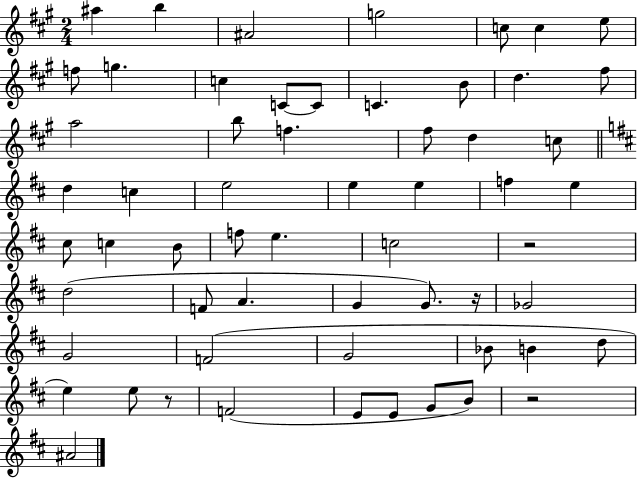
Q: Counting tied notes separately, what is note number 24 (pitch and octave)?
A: C5